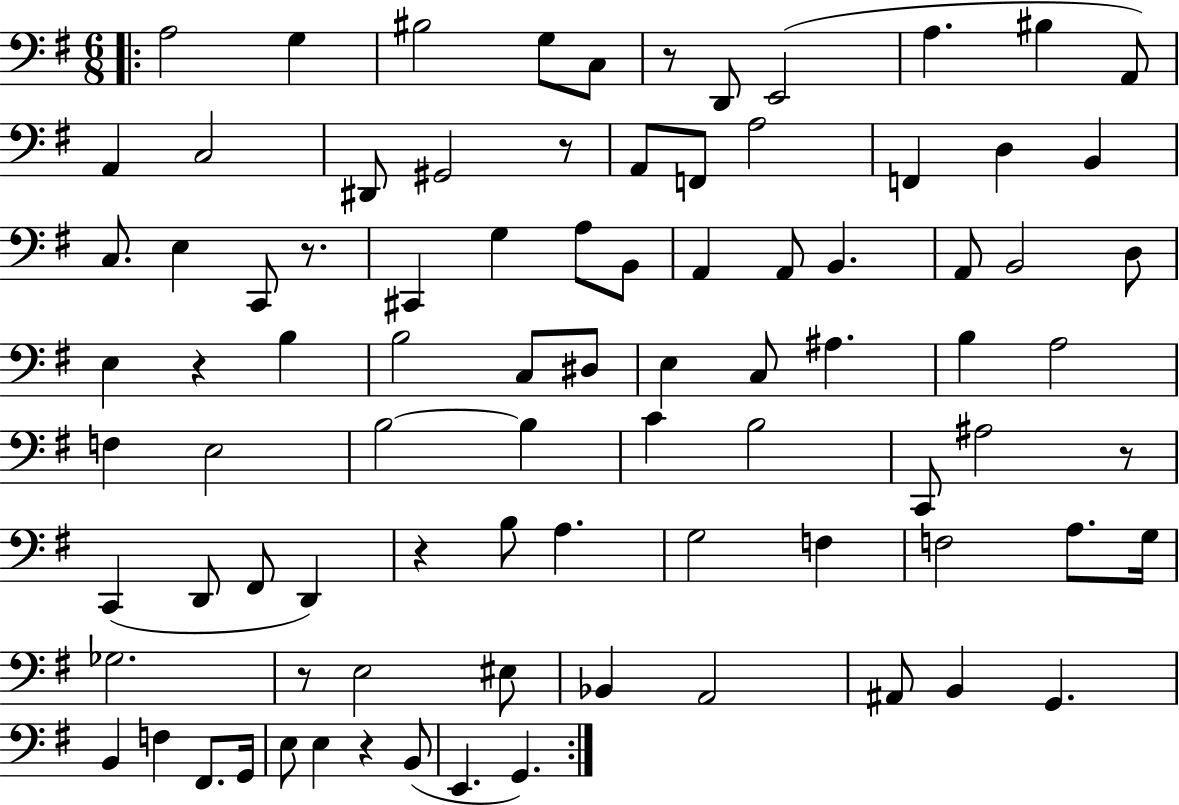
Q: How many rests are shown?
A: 8